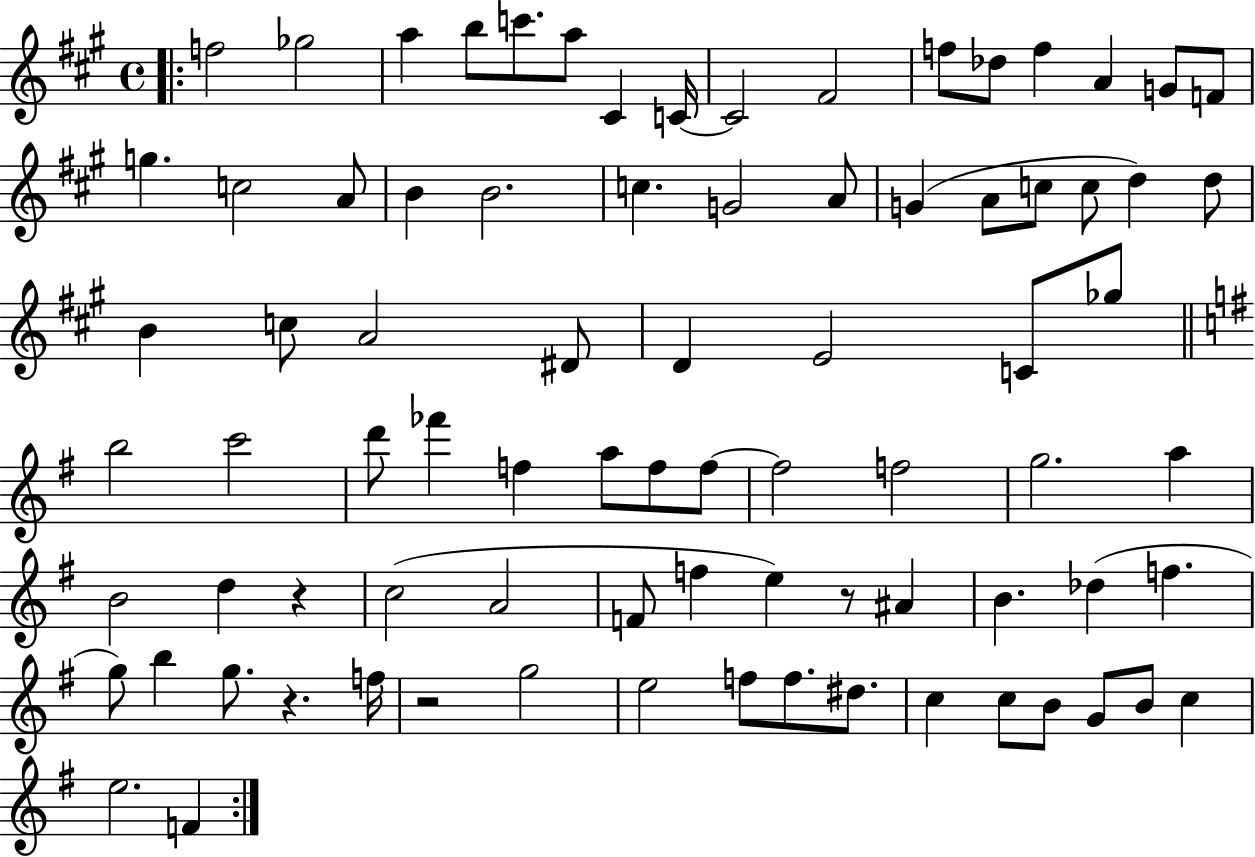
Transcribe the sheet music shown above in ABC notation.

X:1
T:
M:C
L:1/8
K:A
|: =f4 _g4 | a2 b =c'3/2 a ^C2 =C/2- | =C4 F4 | =f _d =f2 A2 =G =F |
=g3 =c4 A | B2 B6 | =c3 =G4 A | (=G2 A =c =c d2) d |
B2 =c A4 ^D | D2 E4 =C _g ||
K:G
b4 c'4 | d' _f'2 =f2 a =f =f- | =f4 =f4 | g6 a2 |
B4 d2 z2 | (c4 A4 | =F =f2 e2) z ^A2 | B3 (_d2 =f3 |
g) b2 g3/2 z3 =f/2 | z4 g4 | e4 =f =f3/2 ^d3/2 | c2 c B G B c2 |
e6 =F2 :|